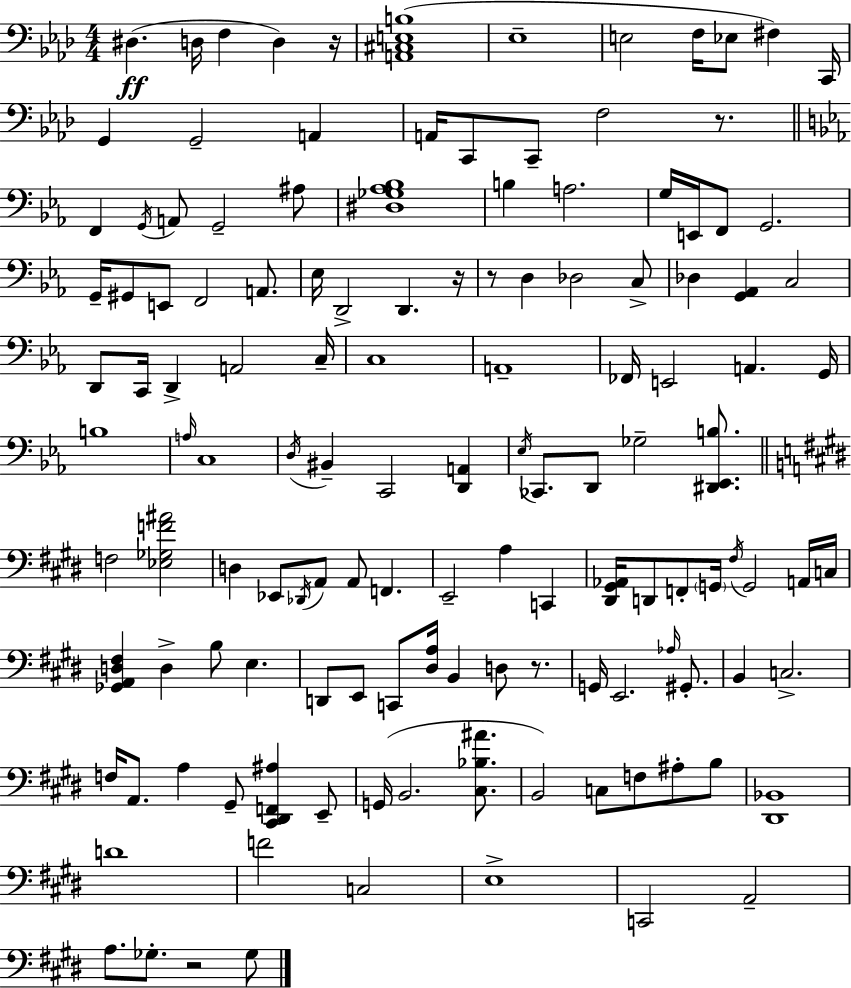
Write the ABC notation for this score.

X:1
T:
M:4/4
L:1/8
K:Fm clef=bass
(!ff!^D,3 =D,/2 F,2 =D,2) z/2 | ([=A,,^C,=E,=B,]8 | !tenuto!E,8 | =E,4 F,/2 _E, ^F,2) C,,/2 |
G,,2 !tenuto!G,,4 =A,,2 | =A,,/2 C,, !tenuto!C,, F,4 z3/2 ||
K:Eb clef=bass
F,,2 {/G,,/2} =A,, !tenuto!G,,4 ^A, | [^D,_G,A,B,]8 | =B,2 =A,6 | G,/2 =E,,/2 F,, G,,6 |
!tenuto!G,,/2 ^G,, =E,, F,,4 =A,,3/2 | E,/2 !accent!D,,4 D,,3 z/2 | z D,2 _D,4 !accent!C, | _D,2 [G,,A,,]2 C,4 |
D,, C,,/2 !accent!D,,2 =A,,4 !tenuto!C,/2 | C,8 | !tenuto!=A,,8 | _F,,/2 =E,,4 =A,,3 G,,/2 |
=B,8 | {=A,/2} C,8 | {/D,/2} !tenuto!^B,,2 C,,4 [D,,=A,,]2 | {/E,/2} _C,,3/2 D,, !tenuto!_G,4 [^D,,E,,=B,]3/2 ||
K:E clef=bass
=F,4 [_E,_G,=F^A]4 | =D,2 _E,, {/_D,,/2} A,, A,, =F,,3 | !tenuto!E,,4 A,2 =C,,2 | [D,,G,,_A,,]/2 =D,, .=F,, =G,,/2 {/^F,/2} =G,,4 =A,,/2 =C,/2 |
[_G,,A,,=D,F,]2 !accent!=D,2 B, E,3 | =D,, E,, =C,, [^D,A,]/2 B,,2 =D, z3/2 | =G,,/2 E,,6 {_A,/2} .^G,,3/2 | B,,2 !accent!=C,6 |
=F,/2 A,,3/2 A,2 !tenuto!G,, [C,,D,,=F,,^A,]2 !tenuto!E,, | (=G,,/2 B,,6 [C,_B,^A]3/2 | B,,4) =C, =F, .^A, B, | [D,,_B,,]8 |
=D8 | =F4 =C,4 | !accent!E,8 | =C,,4 !tenuto!A,,4 |
A,3/2 ._G,3/2 z4 _G, |]